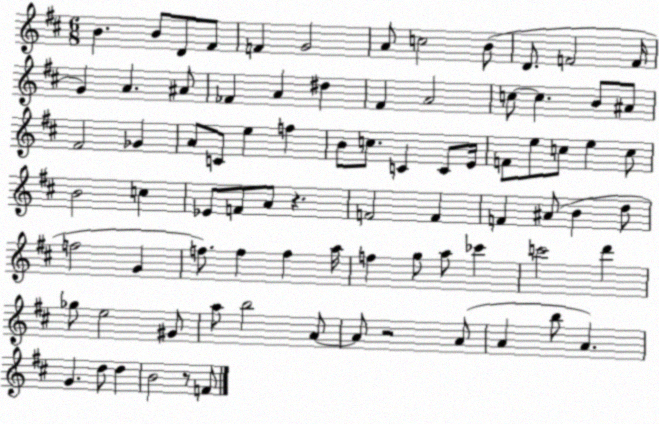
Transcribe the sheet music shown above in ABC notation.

X:1
T:
M:6/8
L:1/8
K:D
B3 B D F | =F2 G4 | A =c4 (B | D3/2 =F4 =F/2 |
G2) A3 ^A | _F2 A2 ^d2 | F2 A4 | =c- =c3 B ^A |
F4 _G2 | A =C e2 =f2 | B =c3/2 =C2 =C E/2 | =F e =c e2 =c |
B4 =c2 | _E =F A z3 | =F4 =F2 | =F2 (^A B2 d |
=f4 G2 | =f3/2) =f2 =f2 a/2 | =f2 g a _c'2 | =c'4 d'2 |
_g e4 ^G | a b4 A- | A z4 (A | A2 b A3) |
G3 d d2 | B4 z =F |]